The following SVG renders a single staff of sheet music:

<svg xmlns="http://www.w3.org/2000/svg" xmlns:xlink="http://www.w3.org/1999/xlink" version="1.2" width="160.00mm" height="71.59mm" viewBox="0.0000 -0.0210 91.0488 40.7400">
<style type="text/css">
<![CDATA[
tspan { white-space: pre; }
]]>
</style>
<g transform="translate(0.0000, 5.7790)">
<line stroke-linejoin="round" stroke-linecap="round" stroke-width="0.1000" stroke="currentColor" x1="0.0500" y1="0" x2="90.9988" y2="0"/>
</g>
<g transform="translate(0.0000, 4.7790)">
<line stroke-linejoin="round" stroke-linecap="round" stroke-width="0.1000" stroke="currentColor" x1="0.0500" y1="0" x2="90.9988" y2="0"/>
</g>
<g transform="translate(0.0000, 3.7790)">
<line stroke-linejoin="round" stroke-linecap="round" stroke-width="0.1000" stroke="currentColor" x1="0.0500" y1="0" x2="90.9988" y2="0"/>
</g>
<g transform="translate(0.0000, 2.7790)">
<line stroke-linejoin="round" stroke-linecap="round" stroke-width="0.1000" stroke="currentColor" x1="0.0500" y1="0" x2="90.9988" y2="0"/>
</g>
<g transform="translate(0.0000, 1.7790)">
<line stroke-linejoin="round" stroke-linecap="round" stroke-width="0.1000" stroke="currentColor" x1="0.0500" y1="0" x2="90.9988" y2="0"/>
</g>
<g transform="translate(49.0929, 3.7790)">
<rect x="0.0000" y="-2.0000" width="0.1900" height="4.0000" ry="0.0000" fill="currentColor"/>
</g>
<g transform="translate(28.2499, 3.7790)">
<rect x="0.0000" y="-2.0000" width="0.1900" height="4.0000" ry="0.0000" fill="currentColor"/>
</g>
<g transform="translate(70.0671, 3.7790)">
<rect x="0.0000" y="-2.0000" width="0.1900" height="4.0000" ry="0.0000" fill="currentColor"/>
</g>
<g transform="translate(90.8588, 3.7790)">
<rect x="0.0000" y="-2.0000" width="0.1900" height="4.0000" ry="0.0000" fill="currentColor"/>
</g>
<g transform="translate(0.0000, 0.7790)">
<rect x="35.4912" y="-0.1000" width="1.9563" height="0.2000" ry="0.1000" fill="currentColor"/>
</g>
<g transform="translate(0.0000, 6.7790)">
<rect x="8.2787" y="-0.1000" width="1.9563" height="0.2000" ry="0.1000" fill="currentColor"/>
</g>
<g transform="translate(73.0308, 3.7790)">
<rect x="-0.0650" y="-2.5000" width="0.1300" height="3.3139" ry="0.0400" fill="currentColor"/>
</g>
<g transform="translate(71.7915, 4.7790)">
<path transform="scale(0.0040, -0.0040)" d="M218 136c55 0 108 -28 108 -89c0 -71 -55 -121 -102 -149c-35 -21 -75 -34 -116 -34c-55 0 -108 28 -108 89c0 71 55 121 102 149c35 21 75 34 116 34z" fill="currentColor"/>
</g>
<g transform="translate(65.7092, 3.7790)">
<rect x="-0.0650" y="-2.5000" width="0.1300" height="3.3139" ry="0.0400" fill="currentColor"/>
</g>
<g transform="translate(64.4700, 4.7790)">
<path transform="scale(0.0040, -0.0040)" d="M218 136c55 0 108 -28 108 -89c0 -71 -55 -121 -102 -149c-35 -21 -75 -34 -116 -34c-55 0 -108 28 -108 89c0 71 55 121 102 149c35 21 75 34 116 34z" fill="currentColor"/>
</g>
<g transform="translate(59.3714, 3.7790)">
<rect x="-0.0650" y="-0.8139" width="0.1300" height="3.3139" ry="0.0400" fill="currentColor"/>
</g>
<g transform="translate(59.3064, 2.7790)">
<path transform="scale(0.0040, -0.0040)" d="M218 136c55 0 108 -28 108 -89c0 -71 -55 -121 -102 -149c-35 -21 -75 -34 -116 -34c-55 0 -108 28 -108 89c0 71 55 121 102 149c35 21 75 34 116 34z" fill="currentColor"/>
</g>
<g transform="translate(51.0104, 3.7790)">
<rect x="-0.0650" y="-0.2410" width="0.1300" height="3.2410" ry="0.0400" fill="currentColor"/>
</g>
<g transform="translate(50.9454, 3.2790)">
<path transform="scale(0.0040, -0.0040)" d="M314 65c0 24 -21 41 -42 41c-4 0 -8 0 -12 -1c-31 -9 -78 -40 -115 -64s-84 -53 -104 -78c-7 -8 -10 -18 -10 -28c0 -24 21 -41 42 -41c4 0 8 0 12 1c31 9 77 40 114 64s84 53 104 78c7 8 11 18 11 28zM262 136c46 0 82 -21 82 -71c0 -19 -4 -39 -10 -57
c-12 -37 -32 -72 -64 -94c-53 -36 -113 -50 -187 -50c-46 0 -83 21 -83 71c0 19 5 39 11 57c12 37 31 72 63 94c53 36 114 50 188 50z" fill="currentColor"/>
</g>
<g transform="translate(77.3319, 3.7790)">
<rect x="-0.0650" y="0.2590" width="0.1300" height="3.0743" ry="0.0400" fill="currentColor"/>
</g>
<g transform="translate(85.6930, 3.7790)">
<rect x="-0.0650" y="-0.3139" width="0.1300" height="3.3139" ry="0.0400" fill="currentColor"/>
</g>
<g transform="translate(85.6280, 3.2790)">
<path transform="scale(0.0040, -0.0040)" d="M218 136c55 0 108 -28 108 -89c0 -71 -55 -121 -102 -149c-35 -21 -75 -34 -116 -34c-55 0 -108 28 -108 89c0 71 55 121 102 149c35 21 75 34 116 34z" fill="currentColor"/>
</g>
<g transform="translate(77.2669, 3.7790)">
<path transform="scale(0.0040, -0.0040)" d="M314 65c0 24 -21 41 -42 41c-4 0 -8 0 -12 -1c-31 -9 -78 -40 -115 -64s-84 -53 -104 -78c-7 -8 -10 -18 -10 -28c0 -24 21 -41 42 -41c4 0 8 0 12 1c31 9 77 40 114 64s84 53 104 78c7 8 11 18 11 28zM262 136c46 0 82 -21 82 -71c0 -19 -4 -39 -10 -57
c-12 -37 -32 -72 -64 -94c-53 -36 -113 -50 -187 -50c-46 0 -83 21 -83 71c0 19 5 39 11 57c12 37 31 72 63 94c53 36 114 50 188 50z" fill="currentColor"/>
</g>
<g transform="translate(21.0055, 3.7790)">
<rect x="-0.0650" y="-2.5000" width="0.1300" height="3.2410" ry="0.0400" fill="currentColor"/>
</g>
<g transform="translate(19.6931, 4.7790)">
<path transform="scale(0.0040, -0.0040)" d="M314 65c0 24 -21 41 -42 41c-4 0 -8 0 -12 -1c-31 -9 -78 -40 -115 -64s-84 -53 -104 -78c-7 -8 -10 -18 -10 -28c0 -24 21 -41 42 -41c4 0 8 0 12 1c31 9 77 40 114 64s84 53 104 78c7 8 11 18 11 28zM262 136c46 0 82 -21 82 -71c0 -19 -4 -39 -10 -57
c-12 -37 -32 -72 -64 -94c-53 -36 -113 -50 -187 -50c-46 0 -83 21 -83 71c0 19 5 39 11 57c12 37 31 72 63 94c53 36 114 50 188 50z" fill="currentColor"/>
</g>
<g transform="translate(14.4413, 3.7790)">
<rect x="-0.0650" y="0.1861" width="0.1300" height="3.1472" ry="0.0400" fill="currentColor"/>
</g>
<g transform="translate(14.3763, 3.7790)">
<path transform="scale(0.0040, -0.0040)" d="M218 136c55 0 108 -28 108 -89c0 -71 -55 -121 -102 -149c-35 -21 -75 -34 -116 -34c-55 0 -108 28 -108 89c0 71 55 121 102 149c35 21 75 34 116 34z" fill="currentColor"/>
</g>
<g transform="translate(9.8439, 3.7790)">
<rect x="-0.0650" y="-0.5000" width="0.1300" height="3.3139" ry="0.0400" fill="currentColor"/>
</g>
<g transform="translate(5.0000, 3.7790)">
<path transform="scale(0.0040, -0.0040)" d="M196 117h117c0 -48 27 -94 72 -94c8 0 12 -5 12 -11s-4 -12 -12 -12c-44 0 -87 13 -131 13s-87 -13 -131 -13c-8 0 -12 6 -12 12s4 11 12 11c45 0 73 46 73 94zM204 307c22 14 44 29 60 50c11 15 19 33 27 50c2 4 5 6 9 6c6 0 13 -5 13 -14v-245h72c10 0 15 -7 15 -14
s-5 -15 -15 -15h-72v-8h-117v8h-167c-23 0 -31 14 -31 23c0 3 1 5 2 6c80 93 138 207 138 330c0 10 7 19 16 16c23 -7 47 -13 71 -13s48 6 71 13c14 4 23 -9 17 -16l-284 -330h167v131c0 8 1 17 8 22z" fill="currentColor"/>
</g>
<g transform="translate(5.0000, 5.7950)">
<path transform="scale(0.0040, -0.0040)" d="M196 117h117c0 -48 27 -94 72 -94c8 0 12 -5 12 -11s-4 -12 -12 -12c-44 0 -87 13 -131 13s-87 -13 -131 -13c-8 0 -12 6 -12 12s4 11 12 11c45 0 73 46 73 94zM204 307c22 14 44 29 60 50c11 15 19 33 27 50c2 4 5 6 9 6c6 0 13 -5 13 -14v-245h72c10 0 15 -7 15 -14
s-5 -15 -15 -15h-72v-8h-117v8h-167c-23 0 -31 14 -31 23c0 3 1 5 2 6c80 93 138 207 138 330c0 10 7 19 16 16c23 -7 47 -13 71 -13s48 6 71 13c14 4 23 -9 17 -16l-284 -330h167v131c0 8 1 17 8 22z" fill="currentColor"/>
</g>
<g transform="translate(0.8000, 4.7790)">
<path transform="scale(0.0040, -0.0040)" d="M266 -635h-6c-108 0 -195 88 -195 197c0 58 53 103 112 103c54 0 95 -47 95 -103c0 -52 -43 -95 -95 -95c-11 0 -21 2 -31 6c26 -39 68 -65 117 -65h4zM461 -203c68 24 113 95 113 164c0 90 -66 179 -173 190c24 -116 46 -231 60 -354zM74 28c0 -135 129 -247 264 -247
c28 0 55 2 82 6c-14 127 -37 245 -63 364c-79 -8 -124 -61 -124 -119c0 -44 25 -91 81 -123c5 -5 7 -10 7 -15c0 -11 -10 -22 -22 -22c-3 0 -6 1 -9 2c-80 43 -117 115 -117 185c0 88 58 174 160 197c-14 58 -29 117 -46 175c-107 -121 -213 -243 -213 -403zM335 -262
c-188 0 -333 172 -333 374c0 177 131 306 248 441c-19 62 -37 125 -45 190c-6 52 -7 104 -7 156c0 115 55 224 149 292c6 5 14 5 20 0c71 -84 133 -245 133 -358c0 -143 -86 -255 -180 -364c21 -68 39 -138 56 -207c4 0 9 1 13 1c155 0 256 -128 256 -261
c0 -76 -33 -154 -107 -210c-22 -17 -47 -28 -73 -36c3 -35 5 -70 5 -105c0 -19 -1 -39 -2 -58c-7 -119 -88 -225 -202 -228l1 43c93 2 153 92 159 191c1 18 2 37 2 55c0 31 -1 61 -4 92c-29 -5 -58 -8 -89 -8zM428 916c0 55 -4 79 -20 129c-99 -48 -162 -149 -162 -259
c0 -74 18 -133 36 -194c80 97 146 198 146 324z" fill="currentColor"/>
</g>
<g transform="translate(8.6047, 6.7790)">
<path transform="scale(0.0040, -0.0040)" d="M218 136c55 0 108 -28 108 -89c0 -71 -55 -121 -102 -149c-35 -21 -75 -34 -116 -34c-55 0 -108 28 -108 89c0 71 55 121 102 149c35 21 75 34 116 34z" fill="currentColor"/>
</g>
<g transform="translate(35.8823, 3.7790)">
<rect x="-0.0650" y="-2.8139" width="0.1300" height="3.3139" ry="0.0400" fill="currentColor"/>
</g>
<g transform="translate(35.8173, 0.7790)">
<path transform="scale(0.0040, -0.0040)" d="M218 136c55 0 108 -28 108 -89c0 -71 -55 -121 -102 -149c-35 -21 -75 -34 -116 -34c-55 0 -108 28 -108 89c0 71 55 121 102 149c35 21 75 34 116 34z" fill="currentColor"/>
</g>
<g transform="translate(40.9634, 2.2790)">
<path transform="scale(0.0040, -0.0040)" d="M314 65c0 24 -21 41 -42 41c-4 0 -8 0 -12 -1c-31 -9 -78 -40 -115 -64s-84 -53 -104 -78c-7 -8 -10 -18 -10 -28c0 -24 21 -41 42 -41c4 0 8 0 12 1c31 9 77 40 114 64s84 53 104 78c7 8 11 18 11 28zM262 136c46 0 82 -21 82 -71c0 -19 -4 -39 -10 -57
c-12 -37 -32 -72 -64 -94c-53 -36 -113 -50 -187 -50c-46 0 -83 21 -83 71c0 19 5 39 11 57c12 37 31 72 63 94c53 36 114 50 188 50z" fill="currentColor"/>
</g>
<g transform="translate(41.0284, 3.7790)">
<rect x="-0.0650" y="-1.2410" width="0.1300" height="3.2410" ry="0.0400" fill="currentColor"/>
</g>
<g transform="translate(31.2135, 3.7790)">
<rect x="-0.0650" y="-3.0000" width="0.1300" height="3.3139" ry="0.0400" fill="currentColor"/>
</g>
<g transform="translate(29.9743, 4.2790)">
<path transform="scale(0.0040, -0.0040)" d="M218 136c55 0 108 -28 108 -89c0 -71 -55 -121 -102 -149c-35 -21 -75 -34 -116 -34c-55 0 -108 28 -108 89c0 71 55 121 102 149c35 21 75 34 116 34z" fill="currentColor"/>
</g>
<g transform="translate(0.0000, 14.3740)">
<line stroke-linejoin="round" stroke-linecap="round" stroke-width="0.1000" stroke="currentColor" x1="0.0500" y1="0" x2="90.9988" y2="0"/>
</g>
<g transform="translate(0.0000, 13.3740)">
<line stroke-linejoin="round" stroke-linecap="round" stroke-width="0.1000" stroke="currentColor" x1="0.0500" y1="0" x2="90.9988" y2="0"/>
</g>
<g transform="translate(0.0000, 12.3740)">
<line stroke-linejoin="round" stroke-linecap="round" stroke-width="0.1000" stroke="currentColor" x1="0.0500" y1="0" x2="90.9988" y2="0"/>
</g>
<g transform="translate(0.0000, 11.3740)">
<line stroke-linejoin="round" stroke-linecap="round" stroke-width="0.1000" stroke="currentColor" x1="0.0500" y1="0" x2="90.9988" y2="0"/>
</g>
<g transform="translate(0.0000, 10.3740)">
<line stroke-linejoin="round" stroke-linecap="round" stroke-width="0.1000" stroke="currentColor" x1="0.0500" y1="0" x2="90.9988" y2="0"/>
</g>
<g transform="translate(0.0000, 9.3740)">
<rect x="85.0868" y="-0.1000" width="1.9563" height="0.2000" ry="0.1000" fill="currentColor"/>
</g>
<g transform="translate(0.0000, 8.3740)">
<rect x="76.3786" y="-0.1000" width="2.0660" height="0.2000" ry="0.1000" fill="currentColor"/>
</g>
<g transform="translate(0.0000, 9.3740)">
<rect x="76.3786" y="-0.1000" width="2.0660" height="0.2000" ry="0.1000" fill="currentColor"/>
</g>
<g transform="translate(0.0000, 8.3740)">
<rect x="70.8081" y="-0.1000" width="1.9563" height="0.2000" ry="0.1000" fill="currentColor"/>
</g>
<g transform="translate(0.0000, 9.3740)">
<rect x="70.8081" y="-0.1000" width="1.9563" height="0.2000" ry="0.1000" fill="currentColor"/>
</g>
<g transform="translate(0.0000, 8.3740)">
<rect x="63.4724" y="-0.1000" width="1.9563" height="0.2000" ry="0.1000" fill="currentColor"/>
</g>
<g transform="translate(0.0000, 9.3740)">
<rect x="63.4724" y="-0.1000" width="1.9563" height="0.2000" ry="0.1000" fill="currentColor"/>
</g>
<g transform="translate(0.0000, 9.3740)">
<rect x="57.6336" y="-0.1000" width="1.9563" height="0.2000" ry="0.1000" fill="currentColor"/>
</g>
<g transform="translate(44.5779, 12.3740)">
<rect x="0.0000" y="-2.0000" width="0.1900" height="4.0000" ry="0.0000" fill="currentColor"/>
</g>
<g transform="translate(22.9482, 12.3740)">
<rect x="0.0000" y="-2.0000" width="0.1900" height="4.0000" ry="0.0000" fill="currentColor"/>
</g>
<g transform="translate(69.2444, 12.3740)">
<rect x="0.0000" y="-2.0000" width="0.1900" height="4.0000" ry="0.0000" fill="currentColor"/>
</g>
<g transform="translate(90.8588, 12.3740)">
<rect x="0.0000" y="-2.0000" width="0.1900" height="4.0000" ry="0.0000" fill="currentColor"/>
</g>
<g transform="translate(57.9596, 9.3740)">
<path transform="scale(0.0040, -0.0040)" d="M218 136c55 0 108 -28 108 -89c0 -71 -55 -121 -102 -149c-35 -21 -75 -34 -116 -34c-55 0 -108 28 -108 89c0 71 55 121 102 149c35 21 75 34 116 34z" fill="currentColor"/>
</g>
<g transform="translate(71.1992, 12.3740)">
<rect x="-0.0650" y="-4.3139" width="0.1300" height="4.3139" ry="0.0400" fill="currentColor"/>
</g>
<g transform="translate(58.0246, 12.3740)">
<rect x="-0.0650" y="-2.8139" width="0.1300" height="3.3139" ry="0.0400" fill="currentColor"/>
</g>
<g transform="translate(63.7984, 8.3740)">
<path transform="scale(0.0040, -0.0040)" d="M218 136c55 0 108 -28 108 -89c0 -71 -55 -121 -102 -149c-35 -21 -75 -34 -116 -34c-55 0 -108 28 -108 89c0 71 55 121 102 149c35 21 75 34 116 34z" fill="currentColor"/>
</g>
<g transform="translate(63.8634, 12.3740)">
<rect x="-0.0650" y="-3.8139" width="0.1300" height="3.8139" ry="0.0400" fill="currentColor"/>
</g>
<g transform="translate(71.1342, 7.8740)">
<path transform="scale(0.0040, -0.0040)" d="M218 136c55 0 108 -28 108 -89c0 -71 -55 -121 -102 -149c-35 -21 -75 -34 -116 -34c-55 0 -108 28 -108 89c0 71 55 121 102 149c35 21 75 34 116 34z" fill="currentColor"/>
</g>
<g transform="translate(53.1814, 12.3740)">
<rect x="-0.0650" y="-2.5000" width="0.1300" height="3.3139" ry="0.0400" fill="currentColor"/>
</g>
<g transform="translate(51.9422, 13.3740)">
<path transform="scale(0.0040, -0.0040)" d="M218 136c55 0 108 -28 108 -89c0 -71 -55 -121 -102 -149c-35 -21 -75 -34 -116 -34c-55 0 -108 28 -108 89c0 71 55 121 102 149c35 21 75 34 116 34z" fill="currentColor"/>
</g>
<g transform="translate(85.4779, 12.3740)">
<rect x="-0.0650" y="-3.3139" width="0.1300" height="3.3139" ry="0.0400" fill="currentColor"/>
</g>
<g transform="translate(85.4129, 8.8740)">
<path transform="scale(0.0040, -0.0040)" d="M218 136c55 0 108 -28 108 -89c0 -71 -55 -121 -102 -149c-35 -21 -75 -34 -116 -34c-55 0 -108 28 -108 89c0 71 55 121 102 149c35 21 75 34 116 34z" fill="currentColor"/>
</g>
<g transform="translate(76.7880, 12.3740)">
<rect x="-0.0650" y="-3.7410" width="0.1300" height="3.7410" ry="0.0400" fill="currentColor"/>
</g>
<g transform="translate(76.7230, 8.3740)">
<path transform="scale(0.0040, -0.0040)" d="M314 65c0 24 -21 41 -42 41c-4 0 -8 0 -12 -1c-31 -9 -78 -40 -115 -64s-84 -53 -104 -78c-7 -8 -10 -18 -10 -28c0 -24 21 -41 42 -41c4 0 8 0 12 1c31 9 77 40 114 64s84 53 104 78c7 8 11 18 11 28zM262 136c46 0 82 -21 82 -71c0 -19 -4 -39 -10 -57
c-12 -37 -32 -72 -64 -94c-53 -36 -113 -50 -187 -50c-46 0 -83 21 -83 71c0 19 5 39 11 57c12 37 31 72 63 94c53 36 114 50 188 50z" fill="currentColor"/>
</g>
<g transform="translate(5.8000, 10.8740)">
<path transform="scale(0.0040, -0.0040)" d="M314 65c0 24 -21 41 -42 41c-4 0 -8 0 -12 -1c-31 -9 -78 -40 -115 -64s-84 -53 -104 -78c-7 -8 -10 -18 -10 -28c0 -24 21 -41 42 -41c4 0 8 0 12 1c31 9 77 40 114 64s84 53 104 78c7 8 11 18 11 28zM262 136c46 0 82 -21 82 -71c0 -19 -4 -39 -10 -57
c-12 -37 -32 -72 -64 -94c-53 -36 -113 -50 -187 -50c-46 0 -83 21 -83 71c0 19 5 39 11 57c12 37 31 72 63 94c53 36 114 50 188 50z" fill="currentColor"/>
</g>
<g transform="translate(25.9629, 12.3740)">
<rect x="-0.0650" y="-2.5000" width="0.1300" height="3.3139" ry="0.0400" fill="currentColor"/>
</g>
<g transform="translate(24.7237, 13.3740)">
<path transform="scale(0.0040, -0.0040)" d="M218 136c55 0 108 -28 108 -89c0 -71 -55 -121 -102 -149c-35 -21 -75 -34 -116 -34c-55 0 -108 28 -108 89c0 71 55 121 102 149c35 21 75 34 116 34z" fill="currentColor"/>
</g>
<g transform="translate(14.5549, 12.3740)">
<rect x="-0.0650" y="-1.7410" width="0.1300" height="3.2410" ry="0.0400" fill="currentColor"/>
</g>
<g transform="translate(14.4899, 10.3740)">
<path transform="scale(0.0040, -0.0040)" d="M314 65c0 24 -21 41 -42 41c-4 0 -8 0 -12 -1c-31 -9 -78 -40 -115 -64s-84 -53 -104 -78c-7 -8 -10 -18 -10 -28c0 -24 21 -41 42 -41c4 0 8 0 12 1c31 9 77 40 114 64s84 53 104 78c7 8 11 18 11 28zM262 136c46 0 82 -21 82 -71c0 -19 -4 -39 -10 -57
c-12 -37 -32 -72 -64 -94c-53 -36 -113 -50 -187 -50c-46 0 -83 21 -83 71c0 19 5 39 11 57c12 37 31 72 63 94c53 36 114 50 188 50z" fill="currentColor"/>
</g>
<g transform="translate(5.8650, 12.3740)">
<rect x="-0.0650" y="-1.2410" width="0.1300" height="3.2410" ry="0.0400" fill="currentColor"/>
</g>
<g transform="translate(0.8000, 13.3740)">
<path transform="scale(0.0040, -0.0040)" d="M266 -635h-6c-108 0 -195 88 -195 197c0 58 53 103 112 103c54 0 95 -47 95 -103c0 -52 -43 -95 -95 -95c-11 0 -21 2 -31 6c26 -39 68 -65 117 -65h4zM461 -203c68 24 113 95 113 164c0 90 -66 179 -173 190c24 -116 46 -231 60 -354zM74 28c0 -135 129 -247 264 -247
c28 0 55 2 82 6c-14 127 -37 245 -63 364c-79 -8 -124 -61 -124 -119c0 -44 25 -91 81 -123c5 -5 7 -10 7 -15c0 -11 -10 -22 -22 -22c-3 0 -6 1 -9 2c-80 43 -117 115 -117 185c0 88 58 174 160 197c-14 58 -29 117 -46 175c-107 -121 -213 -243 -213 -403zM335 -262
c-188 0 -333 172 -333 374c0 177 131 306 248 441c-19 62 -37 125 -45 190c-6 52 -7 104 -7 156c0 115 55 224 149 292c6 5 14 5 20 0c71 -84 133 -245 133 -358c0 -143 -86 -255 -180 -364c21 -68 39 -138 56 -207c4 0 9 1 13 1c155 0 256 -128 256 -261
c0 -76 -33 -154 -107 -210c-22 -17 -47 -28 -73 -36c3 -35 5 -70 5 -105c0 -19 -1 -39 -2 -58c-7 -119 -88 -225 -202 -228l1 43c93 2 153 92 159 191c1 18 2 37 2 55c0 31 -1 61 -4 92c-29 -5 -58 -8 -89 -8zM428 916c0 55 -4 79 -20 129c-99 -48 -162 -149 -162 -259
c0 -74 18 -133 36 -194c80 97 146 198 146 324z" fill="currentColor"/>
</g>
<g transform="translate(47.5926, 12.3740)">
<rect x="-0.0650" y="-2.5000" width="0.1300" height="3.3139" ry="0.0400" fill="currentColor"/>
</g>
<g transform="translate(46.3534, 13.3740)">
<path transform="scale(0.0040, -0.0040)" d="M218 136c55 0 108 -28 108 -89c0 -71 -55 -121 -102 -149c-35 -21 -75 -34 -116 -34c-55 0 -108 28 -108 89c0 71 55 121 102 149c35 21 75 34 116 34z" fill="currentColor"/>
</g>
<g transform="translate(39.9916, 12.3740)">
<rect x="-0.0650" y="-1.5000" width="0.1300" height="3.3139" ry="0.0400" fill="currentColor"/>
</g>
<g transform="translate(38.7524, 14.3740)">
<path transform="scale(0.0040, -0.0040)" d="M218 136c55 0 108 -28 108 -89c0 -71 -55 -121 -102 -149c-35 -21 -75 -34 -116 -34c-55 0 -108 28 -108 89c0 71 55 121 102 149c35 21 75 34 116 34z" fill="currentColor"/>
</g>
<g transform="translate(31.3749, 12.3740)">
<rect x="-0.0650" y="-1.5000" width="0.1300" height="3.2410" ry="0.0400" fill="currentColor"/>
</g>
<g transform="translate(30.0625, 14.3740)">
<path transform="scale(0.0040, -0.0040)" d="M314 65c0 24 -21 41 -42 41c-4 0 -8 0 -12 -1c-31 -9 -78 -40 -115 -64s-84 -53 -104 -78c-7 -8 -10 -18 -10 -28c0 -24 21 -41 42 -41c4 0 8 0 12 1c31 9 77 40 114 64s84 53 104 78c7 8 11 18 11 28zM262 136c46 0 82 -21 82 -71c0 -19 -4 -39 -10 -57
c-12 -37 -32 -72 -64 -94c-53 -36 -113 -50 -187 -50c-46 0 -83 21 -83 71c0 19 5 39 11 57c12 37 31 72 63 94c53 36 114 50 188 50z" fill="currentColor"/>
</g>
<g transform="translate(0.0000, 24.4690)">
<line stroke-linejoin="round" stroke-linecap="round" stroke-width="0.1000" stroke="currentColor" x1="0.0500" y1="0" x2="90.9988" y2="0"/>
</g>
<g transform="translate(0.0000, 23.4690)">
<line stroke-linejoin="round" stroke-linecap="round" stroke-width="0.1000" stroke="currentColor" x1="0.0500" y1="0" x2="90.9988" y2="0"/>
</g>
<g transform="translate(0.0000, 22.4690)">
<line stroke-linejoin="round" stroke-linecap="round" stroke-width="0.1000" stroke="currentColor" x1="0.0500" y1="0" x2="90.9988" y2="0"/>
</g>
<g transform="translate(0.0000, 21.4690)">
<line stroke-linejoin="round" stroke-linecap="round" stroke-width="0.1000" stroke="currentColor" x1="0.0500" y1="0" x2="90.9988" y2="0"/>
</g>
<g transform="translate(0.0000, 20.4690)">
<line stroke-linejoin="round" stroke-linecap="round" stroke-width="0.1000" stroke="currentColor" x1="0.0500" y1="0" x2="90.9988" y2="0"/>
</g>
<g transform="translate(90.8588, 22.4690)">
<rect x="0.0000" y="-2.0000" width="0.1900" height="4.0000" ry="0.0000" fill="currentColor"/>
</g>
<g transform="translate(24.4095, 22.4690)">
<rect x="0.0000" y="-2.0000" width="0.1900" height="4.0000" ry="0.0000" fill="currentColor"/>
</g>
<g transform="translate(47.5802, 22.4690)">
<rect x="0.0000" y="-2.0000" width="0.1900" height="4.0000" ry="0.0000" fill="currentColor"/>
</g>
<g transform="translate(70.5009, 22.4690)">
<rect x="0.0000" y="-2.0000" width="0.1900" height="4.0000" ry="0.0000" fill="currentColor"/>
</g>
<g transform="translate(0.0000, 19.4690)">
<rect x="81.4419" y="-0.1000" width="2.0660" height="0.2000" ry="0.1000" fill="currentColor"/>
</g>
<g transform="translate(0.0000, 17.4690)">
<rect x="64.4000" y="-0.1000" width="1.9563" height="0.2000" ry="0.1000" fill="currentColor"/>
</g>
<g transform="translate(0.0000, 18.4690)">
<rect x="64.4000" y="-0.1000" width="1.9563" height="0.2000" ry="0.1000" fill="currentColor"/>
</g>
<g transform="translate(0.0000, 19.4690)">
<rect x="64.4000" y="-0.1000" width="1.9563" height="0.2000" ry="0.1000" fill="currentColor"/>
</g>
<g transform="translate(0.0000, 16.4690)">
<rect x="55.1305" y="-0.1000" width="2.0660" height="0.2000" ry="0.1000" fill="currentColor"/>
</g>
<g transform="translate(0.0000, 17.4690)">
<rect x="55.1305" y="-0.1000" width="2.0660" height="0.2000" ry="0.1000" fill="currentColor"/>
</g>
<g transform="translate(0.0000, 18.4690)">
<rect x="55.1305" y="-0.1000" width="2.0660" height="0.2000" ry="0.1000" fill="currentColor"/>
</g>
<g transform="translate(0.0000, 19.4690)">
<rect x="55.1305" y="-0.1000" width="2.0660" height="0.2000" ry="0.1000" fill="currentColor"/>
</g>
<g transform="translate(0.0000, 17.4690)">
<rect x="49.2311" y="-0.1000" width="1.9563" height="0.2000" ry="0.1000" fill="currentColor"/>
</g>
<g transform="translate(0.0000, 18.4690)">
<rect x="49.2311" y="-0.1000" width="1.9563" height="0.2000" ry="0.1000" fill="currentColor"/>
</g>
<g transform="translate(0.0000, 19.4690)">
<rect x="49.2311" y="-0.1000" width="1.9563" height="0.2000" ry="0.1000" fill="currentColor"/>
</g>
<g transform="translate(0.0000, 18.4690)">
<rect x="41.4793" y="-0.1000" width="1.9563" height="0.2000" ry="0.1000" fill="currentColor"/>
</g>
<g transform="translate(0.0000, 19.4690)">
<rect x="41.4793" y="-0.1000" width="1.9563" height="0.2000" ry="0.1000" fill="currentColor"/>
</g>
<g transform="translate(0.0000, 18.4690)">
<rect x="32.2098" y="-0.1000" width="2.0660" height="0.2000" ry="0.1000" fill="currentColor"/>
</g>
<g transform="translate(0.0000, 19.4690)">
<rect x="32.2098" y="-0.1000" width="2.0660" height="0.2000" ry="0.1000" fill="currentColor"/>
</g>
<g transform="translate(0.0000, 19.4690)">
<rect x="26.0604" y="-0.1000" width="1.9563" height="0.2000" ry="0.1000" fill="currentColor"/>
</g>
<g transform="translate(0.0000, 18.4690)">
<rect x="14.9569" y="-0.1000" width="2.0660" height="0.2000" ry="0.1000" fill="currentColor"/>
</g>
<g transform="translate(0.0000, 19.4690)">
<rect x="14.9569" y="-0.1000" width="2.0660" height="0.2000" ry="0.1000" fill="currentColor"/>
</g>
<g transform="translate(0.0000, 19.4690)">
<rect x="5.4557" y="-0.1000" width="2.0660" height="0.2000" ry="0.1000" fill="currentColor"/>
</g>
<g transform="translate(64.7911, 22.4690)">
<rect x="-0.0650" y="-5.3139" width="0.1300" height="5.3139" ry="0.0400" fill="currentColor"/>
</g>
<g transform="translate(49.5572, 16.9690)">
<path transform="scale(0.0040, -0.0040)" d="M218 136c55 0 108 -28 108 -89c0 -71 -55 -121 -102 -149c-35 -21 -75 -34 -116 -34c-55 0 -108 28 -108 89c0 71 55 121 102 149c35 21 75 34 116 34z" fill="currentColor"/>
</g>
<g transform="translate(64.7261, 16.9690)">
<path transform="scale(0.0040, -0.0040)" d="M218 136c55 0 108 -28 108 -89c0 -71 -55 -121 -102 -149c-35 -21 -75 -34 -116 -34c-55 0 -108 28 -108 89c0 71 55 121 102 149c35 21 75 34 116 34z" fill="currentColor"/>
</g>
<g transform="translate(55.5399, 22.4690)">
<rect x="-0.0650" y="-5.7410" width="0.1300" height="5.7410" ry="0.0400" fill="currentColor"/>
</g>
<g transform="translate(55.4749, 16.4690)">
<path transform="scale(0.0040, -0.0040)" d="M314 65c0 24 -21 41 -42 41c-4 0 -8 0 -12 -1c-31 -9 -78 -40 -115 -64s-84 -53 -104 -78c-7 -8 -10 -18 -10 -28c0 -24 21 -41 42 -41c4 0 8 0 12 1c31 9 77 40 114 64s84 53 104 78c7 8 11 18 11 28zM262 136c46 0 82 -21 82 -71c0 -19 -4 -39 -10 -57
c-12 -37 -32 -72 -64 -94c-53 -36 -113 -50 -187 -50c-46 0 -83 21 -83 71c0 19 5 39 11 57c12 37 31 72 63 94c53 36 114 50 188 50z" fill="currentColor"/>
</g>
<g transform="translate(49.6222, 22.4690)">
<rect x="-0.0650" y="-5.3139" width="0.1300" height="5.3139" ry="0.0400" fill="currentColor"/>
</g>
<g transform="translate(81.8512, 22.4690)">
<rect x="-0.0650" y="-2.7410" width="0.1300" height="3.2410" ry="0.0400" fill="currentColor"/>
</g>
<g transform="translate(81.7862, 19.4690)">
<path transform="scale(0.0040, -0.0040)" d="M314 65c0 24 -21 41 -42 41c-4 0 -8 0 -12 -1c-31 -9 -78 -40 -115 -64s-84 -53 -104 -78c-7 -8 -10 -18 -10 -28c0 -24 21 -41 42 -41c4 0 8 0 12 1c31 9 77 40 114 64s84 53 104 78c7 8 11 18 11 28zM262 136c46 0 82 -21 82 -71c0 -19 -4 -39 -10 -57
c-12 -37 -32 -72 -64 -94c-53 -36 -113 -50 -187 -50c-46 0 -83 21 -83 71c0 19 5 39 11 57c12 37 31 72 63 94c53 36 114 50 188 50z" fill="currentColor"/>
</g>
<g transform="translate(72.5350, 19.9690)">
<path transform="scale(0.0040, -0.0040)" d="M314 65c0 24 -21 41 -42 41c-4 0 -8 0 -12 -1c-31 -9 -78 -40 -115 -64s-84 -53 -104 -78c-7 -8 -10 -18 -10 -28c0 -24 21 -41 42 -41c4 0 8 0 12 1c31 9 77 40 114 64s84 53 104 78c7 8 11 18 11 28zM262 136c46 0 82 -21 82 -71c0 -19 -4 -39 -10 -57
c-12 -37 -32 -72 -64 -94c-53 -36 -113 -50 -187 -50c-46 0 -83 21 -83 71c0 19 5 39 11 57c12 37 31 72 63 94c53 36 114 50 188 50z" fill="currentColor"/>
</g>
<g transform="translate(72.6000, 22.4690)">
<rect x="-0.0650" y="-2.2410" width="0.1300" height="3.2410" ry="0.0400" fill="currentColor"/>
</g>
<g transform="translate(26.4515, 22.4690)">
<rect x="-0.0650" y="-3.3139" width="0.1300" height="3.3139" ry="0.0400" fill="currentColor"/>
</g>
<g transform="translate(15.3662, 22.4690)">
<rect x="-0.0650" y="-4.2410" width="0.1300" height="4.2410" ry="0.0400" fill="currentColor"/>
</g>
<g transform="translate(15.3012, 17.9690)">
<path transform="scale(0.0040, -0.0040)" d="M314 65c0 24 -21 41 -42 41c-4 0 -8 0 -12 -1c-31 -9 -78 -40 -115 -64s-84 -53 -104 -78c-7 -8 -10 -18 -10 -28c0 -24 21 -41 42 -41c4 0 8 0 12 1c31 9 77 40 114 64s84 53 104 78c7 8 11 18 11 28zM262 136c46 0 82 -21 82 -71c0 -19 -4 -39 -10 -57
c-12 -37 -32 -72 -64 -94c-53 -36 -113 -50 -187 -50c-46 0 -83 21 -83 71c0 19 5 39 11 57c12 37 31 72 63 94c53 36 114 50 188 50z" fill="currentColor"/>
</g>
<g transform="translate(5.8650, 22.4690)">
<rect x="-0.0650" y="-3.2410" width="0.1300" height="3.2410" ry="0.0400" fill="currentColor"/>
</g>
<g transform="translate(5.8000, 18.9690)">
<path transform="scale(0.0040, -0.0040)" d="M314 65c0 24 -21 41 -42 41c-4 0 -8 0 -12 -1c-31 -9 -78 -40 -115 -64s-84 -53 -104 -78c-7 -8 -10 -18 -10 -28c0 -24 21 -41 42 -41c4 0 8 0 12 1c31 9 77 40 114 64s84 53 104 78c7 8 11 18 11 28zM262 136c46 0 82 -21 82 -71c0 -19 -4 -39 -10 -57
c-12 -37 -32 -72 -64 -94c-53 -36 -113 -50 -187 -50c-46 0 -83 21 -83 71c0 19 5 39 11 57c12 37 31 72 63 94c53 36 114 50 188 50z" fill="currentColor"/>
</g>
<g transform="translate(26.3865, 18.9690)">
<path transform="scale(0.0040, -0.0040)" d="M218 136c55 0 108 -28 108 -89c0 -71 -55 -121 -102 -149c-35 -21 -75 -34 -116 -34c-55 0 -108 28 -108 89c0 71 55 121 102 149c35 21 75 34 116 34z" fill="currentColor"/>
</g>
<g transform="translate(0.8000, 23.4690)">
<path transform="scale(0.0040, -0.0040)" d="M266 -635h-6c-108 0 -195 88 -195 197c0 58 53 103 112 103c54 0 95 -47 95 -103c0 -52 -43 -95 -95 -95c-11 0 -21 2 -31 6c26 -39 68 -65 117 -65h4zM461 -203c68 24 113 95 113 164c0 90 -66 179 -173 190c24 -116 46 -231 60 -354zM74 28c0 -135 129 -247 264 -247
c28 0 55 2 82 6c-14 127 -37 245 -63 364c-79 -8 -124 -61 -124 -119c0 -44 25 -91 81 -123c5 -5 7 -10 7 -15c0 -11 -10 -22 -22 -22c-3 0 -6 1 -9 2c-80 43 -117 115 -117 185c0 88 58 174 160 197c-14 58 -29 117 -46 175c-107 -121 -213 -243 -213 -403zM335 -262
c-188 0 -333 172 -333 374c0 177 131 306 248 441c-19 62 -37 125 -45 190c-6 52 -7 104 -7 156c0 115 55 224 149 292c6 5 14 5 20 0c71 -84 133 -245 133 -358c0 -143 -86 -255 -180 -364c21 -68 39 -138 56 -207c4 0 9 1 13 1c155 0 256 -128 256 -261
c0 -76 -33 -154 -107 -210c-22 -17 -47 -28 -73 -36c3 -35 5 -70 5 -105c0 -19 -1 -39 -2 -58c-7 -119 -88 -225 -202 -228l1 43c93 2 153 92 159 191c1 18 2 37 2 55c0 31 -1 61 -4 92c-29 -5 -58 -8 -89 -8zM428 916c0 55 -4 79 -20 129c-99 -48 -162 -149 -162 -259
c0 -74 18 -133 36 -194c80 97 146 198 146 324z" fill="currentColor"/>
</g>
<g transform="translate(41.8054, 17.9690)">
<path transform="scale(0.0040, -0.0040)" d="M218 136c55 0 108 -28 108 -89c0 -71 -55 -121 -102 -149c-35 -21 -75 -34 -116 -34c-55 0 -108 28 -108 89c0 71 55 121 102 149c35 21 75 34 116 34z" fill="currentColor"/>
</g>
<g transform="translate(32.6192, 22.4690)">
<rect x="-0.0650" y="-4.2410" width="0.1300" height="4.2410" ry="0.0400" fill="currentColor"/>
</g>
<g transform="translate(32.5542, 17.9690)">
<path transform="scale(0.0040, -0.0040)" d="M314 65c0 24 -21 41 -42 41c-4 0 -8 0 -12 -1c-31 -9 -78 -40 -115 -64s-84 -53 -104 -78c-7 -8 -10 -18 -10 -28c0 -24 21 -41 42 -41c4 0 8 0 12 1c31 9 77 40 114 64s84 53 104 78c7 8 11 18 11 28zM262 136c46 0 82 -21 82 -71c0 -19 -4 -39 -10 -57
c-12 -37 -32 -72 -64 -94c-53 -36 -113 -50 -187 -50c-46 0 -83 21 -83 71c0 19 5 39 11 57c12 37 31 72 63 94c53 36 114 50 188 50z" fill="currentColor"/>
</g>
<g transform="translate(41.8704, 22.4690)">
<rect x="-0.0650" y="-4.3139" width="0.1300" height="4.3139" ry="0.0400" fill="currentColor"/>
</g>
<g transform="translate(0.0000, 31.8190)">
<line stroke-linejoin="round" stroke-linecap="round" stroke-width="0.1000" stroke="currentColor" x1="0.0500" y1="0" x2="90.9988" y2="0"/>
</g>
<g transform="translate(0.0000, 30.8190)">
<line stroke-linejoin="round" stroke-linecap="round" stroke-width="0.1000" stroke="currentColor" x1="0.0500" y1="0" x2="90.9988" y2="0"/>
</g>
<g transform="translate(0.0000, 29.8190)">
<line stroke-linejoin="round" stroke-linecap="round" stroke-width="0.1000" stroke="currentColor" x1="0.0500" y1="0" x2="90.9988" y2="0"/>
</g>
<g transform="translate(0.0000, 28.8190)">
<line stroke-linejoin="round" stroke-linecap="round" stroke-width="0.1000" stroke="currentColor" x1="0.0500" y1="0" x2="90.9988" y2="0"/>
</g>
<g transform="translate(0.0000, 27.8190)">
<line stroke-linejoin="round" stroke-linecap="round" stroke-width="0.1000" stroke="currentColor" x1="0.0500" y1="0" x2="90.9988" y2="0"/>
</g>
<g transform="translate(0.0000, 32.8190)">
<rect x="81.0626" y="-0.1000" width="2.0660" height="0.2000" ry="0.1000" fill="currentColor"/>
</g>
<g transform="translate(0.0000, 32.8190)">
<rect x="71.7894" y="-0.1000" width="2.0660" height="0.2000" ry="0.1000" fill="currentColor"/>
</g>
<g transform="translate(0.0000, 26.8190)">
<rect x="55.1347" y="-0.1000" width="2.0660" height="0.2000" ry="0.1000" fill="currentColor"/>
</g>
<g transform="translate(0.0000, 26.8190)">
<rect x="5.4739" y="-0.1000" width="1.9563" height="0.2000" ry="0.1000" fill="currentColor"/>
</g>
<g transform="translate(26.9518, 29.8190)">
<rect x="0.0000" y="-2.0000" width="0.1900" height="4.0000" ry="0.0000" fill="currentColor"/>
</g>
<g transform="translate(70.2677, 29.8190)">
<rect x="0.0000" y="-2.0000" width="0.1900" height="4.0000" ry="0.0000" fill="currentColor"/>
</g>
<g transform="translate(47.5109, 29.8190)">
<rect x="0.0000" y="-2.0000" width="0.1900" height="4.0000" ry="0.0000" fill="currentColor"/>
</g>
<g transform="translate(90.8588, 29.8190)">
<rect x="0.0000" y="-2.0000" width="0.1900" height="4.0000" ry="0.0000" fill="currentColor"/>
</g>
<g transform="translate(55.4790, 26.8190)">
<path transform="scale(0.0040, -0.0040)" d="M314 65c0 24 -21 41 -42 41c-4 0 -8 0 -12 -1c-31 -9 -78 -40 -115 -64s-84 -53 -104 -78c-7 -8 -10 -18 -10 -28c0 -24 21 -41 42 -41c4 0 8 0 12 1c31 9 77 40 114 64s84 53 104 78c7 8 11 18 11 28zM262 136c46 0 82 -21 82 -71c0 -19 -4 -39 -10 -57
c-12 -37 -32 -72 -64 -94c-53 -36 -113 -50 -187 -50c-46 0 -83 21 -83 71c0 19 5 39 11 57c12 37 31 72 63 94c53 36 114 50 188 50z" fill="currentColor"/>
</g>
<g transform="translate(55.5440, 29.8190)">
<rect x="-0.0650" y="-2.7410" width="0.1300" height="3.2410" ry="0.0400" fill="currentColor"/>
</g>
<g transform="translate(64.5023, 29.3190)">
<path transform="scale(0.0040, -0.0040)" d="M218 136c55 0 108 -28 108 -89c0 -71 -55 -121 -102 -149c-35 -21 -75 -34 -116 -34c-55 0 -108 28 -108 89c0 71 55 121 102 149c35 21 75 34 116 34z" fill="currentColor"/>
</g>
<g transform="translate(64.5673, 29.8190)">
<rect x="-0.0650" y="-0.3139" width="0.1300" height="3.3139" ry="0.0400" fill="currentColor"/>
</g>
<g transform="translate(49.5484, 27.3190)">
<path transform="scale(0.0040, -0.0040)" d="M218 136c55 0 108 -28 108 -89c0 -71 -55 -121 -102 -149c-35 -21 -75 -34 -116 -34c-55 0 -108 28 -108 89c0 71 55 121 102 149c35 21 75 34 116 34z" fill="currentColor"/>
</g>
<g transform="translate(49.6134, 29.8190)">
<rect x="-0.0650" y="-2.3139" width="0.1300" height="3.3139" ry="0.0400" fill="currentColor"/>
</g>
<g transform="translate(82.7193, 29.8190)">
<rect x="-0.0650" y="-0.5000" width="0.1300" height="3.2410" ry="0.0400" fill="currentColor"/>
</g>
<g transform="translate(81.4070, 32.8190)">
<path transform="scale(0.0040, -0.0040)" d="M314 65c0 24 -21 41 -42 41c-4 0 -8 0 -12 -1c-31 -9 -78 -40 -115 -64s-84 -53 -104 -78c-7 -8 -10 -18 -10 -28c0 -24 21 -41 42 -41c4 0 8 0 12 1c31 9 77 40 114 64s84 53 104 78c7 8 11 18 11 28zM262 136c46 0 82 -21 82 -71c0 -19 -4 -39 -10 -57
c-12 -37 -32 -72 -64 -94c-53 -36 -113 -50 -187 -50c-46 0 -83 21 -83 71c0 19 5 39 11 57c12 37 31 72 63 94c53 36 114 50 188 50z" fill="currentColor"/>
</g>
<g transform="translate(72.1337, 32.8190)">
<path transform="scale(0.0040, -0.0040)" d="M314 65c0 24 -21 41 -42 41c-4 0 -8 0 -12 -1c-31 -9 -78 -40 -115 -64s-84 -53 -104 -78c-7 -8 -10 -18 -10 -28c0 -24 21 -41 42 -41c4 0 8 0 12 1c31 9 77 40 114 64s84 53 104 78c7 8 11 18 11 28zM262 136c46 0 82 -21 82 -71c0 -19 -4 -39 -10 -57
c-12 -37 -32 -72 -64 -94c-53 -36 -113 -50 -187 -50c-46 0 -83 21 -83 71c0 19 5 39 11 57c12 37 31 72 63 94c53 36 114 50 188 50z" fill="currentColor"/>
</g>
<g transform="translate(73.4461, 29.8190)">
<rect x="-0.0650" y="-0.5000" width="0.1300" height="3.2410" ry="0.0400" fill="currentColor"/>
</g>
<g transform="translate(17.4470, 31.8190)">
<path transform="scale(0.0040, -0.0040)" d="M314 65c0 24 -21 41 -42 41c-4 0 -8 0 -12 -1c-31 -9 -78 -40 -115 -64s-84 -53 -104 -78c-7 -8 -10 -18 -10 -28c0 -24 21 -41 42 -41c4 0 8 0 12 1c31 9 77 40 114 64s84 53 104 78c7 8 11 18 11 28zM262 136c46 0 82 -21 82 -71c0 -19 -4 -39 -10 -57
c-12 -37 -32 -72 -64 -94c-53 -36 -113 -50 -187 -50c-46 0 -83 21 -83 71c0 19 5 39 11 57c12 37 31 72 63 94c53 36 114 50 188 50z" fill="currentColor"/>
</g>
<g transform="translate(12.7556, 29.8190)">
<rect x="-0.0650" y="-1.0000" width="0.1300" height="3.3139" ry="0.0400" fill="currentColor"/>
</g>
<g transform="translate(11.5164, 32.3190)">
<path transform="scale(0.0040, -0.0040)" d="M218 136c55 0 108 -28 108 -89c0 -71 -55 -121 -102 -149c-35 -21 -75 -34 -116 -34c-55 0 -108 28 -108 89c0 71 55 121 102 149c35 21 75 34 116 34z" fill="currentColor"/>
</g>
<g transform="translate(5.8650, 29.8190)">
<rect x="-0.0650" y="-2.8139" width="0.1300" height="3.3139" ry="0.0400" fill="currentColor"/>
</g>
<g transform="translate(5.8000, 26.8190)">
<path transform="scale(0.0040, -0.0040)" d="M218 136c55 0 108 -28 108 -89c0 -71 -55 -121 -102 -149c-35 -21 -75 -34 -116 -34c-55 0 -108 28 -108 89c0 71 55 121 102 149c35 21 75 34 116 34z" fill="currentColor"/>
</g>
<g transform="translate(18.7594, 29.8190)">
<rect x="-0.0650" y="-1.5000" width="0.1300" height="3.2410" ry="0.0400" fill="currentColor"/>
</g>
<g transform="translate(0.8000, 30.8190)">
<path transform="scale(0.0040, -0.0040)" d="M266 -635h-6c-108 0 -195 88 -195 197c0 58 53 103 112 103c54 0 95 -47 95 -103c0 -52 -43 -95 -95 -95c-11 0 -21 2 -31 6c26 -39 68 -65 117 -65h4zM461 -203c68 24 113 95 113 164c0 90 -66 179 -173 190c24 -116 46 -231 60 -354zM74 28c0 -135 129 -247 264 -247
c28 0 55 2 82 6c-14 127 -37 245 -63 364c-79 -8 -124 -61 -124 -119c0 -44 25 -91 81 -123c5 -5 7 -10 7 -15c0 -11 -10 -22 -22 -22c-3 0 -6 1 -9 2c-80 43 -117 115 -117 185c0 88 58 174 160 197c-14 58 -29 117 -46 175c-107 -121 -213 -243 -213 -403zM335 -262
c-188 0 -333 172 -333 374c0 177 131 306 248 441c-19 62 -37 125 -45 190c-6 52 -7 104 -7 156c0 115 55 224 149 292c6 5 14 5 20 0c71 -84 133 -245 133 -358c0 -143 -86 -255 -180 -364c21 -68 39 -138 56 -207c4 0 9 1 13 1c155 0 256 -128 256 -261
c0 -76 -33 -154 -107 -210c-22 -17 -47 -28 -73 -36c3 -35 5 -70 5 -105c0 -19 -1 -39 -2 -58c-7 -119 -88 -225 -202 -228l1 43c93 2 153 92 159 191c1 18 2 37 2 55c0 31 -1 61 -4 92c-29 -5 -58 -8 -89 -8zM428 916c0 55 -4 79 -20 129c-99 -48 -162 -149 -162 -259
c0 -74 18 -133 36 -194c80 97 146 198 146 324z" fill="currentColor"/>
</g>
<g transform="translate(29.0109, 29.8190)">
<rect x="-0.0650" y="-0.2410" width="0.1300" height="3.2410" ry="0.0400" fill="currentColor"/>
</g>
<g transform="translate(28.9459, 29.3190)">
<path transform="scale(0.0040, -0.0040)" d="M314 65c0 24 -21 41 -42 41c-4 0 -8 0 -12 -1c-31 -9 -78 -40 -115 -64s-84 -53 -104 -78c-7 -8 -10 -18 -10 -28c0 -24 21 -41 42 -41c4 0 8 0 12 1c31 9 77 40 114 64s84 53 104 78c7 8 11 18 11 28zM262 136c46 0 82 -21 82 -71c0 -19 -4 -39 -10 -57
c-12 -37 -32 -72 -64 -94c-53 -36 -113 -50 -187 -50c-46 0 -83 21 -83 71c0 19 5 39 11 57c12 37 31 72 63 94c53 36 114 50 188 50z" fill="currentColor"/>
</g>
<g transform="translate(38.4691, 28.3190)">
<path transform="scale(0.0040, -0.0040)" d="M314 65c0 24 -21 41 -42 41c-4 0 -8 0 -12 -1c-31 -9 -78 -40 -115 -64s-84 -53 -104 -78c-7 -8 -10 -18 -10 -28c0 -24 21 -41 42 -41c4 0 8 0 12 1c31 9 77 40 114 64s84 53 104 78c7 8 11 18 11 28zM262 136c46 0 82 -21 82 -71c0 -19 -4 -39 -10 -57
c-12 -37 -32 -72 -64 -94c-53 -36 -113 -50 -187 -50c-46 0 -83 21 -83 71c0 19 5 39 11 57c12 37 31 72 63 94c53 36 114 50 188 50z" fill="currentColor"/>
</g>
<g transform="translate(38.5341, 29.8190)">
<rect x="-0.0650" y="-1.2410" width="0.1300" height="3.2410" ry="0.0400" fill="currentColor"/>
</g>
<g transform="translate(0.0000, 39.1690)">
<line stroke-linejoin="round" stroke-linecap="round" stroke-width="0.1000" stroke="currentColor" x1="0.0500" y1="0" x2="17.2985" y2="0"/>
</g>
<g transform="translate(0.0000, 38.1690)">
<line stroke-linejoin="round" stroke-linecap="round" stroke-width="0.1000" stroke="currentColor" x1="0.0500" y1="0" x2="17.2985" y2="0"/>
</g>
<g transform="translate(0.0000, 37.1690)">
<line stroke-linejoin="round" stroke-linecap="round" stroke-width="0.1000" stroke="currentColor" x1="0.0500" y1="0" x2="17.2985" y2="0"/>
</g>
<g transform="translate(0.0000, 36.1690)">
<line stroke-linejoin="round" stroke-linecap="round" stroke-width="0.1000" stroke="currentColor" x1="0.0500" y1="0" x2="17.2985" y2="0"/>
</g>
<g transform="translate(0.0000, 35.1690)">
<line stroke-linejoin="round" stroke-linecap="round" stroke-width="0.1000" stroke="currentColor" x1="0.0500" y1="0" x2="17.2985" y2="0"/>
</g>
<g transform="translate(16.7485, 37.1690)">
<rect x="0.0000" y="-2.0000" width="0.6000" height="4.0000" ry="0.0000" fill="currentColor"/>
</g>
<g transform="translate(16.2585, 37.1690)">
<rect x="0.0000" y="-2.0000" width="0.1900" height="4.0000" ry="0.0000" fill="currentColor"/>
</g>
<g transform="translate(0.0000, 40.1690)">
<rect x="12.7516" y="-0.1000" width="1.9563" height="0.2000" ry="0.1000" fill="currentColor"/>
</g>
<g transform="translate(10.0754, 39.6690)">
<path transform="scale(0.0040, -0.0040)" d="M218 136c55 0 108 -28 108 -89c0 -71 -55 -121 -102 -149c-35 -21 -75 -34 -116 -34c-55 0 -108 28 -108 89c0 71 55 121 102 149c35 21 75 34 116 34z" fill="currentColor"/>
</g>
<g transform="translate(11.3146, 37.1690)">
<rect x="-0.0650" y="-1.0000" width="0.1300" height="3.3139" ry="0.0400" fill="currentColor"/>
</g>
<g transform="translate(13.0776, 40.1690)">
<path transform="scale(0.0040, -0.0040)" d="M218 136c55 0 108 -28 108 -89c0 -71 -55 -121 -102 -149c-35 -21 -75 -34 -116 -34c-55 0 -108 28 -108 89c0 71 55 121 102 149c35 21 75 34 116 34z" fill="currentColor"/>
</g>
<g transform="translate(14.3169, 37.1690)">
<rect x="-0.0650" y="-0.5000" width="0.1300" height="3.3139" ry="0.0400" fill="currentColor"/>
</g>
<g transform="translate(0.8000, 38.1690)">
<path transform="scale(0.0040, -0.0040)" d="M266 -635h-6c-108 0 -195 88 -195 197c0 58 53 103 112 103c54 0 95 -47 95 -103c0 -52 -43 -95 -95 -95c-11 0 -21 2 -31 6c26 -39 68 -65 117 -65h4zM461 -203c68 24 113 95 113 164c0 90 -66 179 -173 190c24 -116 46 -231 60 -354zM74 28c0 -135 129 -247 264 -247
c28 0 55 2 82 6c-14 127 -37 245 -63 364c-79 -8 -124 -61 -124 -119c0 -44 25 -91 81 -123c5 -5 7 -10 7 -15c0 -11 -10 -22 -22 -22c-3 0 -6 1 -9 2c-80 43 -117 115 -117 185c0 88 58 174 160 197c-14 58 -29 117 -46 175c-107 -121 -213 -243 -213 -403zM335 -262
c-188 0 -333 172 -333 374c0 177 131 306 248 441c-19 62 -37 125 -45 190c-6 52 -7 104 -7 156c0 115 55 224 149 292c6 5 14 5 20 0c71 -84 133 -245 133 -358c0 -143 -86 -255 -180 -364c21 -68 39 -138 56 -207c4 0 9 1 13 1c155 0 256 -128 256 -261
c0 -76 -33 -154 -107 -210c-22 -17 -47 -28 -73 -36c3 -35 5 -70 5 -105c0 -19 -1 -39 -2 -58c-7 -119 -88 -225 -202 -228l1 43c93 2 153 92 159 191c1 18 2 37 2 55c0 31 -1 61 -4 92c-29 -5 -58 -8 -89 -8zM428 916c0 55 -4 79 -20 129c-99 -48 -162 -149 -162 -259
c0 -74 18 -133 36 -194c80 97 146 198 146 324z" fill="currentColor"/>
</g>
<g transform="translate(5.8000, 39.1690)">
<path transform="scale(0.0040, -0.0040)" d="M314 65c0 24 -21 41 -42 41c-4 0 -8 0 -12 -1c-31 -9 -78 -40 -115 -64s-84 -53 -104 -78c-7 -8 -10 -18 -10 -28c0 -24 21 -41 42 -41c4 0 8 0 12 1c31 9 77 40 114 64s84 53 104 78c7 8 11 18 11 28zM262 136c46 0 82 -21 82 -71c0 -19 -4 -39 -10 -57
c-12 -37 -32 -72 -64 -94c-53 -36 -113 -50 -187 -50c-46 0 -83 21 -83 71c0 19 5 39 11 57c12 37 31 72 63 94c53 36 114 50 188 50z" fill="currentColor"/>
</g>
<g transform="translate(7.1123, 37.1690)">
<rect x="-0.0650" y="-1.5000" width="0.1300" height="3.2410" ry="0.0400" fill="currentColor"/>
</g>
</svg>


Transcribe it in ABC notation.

X:1
T:
M:4/4
L:1/8
K:C
C2 B2 G4 | A2 a2 e4 | c4 d2 G2 | G2 B4 c2 |
e4 f4 | G2 E4 E2 | G2 G2 a2 c'2 | d'2 c'4 b2 |
b4 d'4 | b2 d'4 d'2 | f'2 g'4 f'2 | g4 a4 |
a2 D2 E4 | c4 e4 | g2 a4 c2 | C4 C4 |
E4 D2 C2 |]